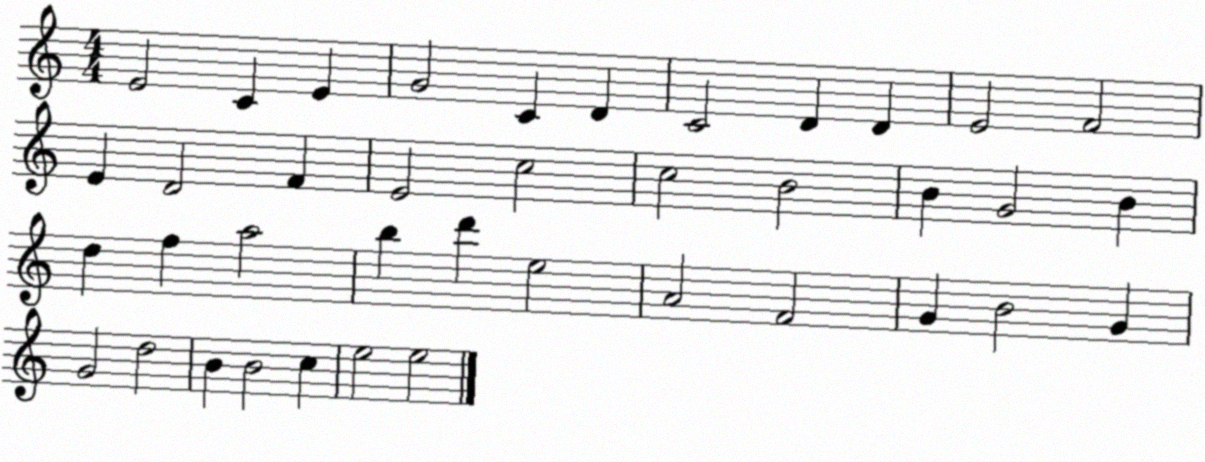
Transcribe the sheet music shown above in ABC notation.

X:1
T:
M:4/4
L:1/8
K:C
E4 C2 E2 | G4 C2 D2 | C4 D2 D2 | E4 F4 |
E2 D4 F2 | E4 c4 | c4 B4 | B2 G4 B2 |
d2 f2 a4 | b2 d'2 e4 | A4 F4 | G2 B4 G2 |
G4 d4 | B2 B4 c2 | e4 e4 |]